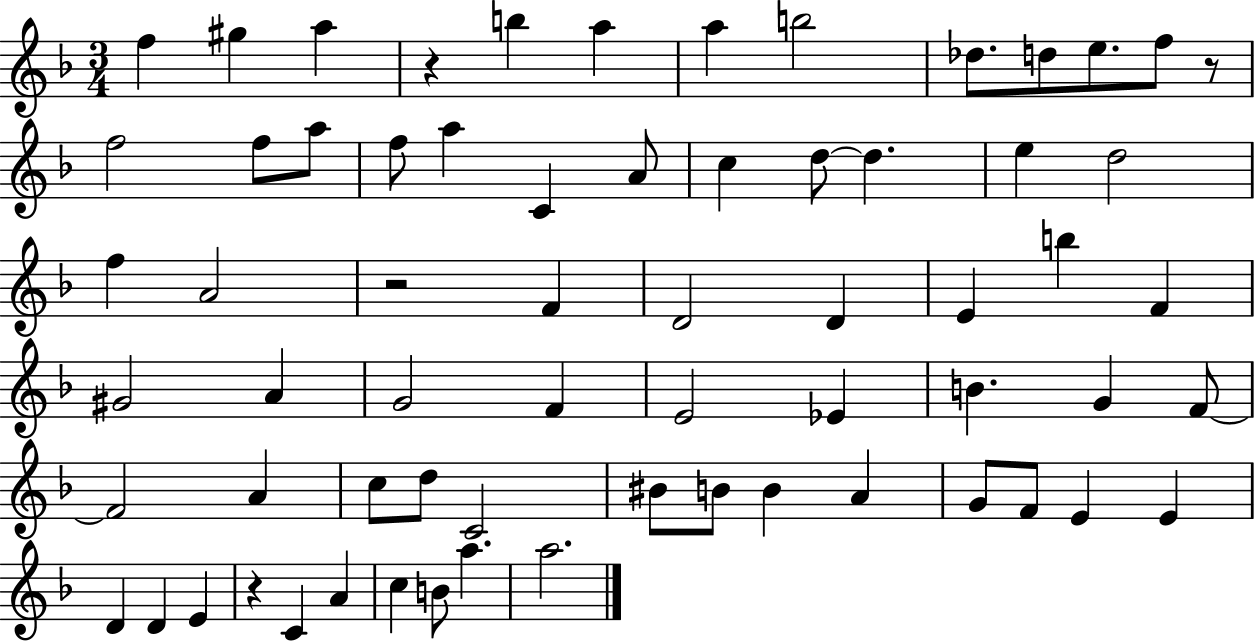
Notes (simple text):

F5/q G#5/q A5/q R/q B5/q A5/q A5/q B5/h Db5/e. D5/e E5/e. F5/e R/e F5/h F5/e A5/e F5/e A5/q C4/q A4/e C5/q D5/e D5/q. E5/q D5/h F5/q A4/h R/h F4/q D4/h D4/q E4/q B5/q F4/q G#4/h A4/q G4/h F4/q E4/h Eb4/q B4/q. G4/q F4/e F4/h A4/q C5/e D5/e C4/h B#4/e B4/e B4/q A4/q G4/e F4/e E4/q E4/q D4/q D4/q E4/q R/q C4/q A4/q C5/q B4/e A5/q. A5/h.